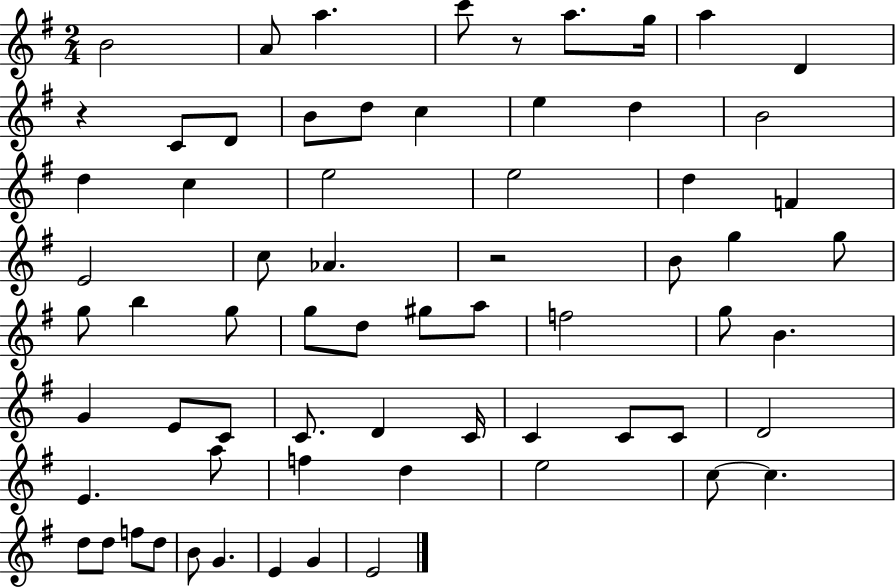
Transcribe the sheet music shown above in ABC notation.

X:1
T:
M:2/4
L:1/8
K:G
B4 | A a3 | c' z a3/2 g/2 | a2 D2 |
z2 C D | B d c2 | e2 d2 | B4 |
d2 c2 | e4 | e4 | d2 =F2 |
E4 | c _A3 | z4 | B g2 g |
g b2 g | g d ^g a | =f4 | g B3 |
G2 E C | C3/2 D2 C/2 | C2 C C | D4 |
E3 a | =f2 d2 | e4 | c- c3 |
d d =f d | B G3 | E2 G2 | E4 |]